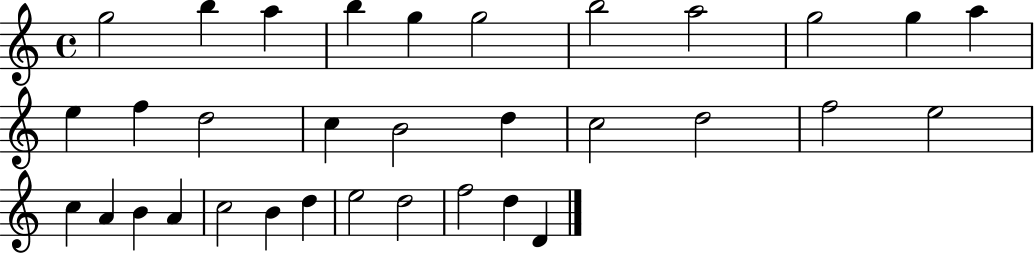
{
  \clef treble
  \time 4/4
  \defaultTimeSignature
  \key c \major
  g''2 b''4 a''4 | b''4 g''4 g''2 | b''2 a''2 | g''2 g''4 a''4 | \break e''4 f''4 d''2 | c''4 b'2 d''4 | c''2 d''2 | f''2 e''2 | \break c''4 a'4 b'4 a'4 | c''2 b'4 d''4 | e''2 d''2 | f''2 d''4 d'4 | \break \bar "|."
}